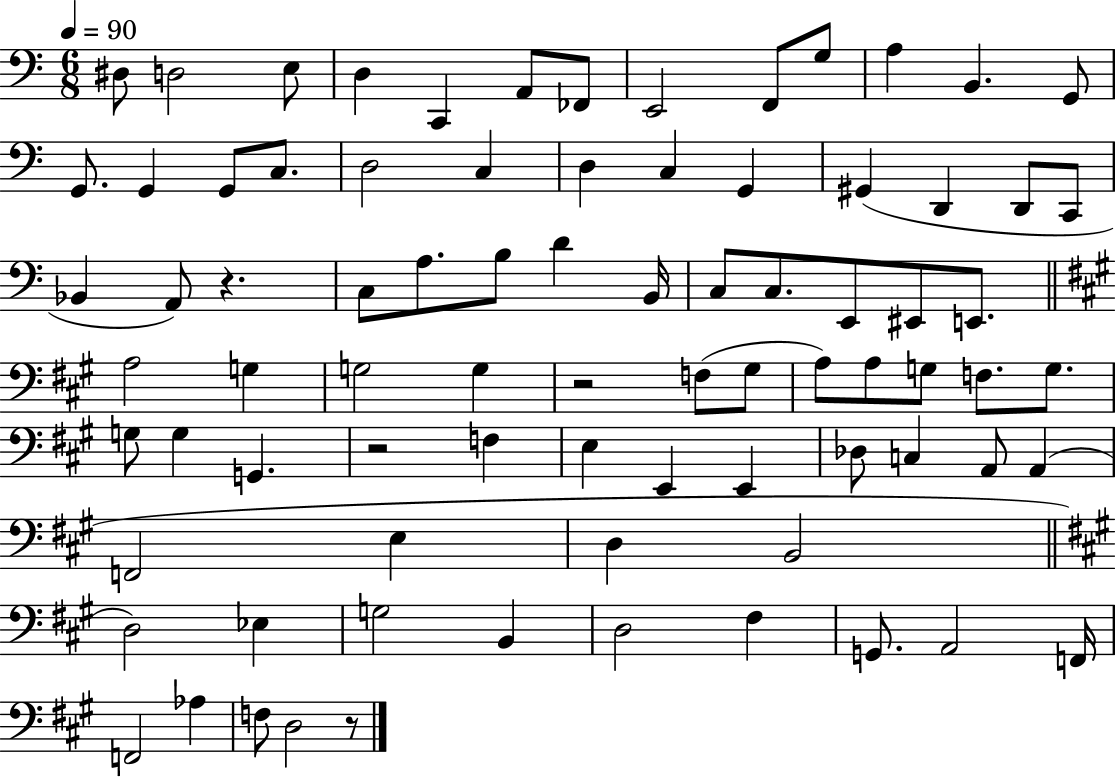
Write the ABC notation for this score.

X:1
T:
M:6/8
L:1/8
Q:1/4=90
K:C clef=bass
^D, =D,4 E, | D,2 C,,2 A,, _F,, | E,,4 F,, G, | A,2 B,,3 G,, |
G,,3/2 G,,2 G,, C,3/2 | D,4 C,2 | D,2 C,2 G,,2 | (^G,,2 D,,2 D,, C,, |
_B,,2 A,,) z3 | C, A,3/2 B, D2 B,,/2 | C, C,3/2 E,, ^E,, =E,,3/2 ||
K:A clef=bass
A,4 =G,2 | =G,4 =G,2 | z4 (=F, G, | A,) A, =G, =F,3/2 =G,3/2 |
=G, =G,2 =G,,3 | z4 =F,2 | E,2 E,,2 E,,2 | _D, =C,2 A,, (A,,2 |
=F,,4 E,2 | D,2 B,,4 ||
K:A clef=bass
D,4) _E,2 | =G,4 B,,2 | D,4 F,2 | =G,,3/2 A,,4 =F,,/2 |
=F,,4 _A,2 | =F, D,4 z |]